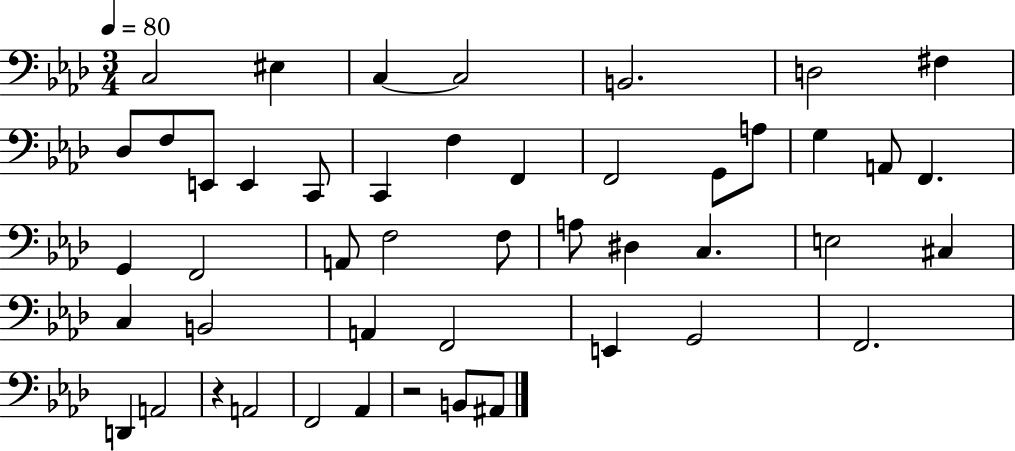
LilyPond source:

{
  \clef bass
  \numericTimeSignature
  \time 3/4
  \key aes \major
  \tempo 4 = 80
  c2 eis4 | c4~ c2 | b,2. | d2 fis4 | \break des8 f8 e,8 e,4 c,8 | c,4 f4 f,4 | f,2 g,8 a8 | g4 a,8 f,4. | \break g,4 f,2 | a,8 f2 f8 | a8 dis4 c4. | e2 cis4 | \break c4 b,2 | a,4 f,2 | e,4 g,2 | f,2. | \break d,4 a,2 | r4 a,2 | f,2 aes,4 | r2 b,8 ais,8 | \break \bar "|."
}